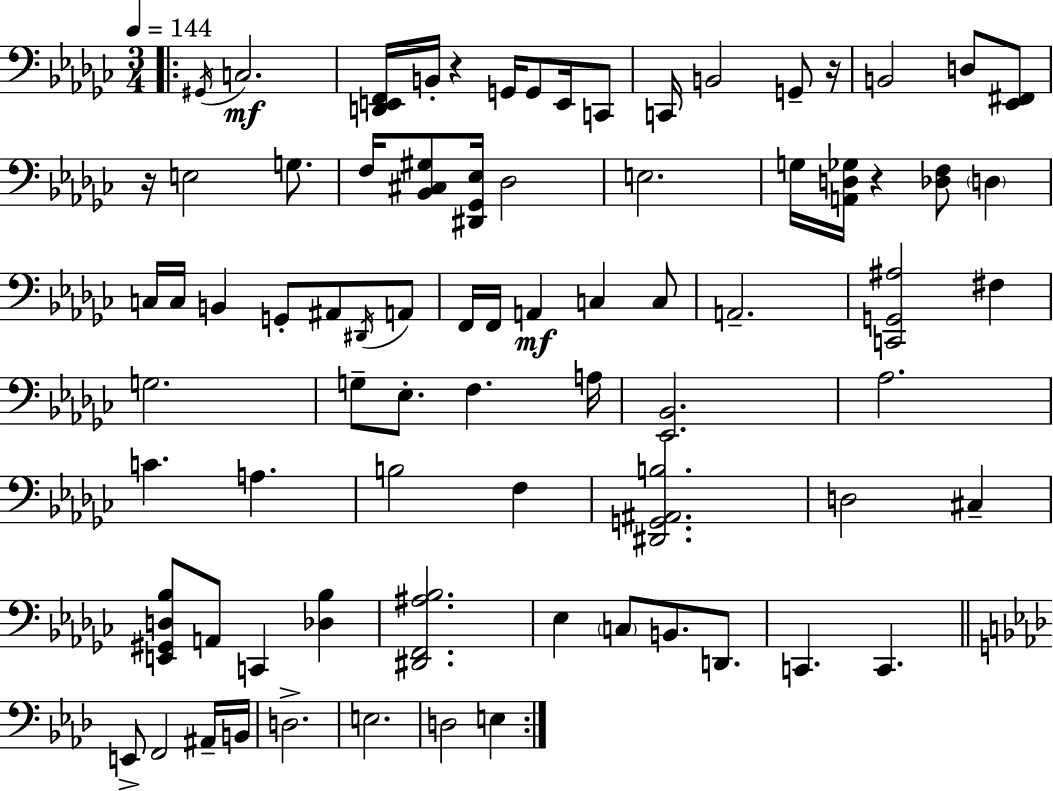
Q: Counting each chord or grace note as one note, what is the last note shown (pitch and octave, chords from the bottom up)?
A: E3